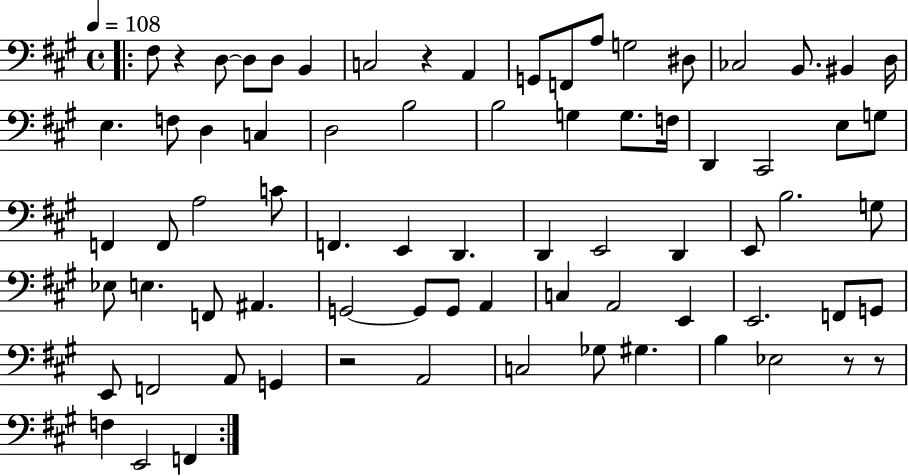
X:1
T:
M:C
L:1/8
Q:1/4=108
K:A clef=bass
|: F, z2 D,- D, D, B,,2 | =C,4 z2 A,,2 | =G,, =F,, A, =G,4 ^D, | _C,4 B,,3/2 ^B,,2 D,/2 |
E,3 =F, D,2 =C,2 | D,4 B,4 | B,4 =G,2 =G,3/2 =F,/2 | D,,2 C,,4 E, =G, |
=F,,2 =F,, A,4 =C | =F,,3 E,,2 D,,3 | D,,2 E,,4 D,,2 | E,, B,6 =G, |
_E, =E,3 =F,, ^A,,3 | =G,,4- =G,, =G,, A,,2 | =C,2 A,,4 E,,2 | E,,6 =F,, =G,, |
E,, =F,,4 A,, =G,,2 | z4 A,,4 | =C,4 _G, ^G,3 | B,2 _E,4 z z |
=F,2 E,,4 =F,,2 :|